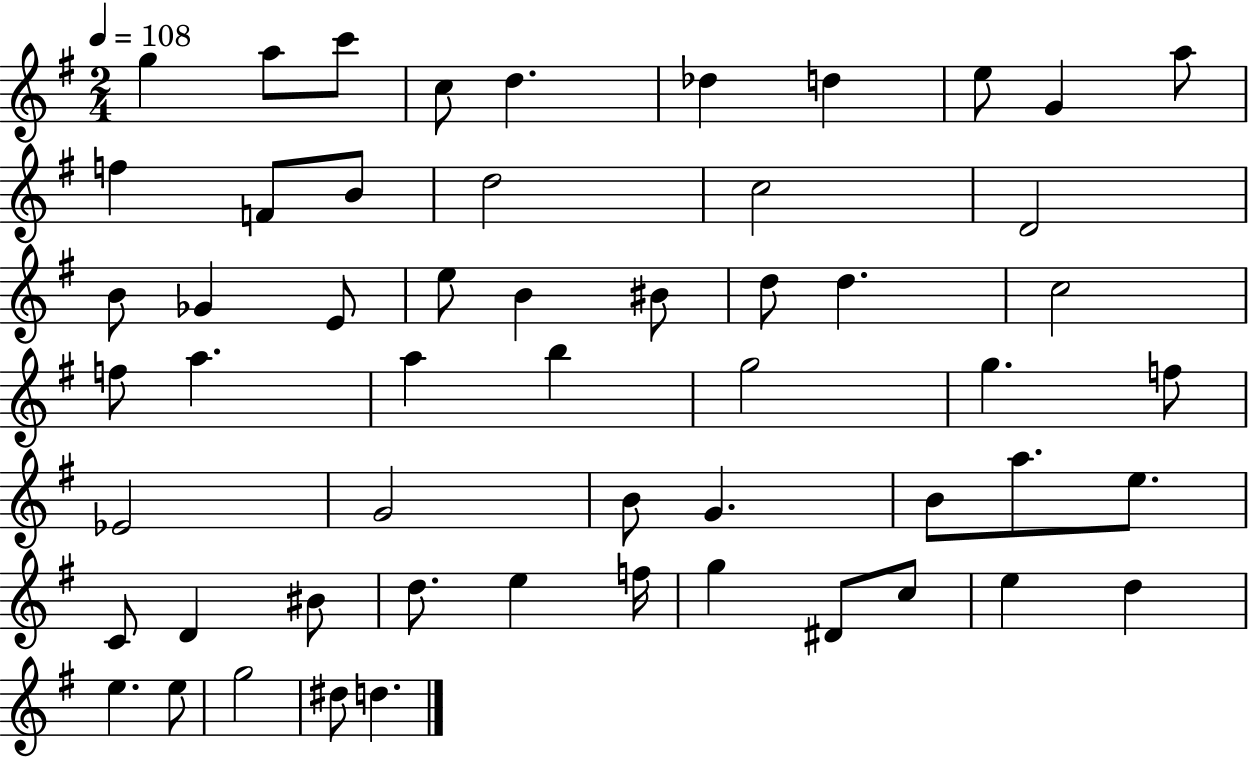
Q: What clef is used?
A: treble